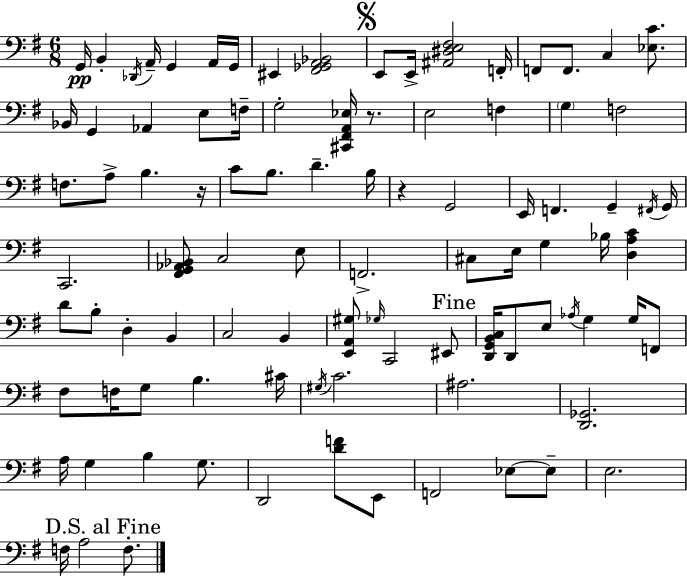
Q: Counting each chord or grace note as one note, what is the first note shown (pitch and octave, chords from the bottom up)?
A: G2